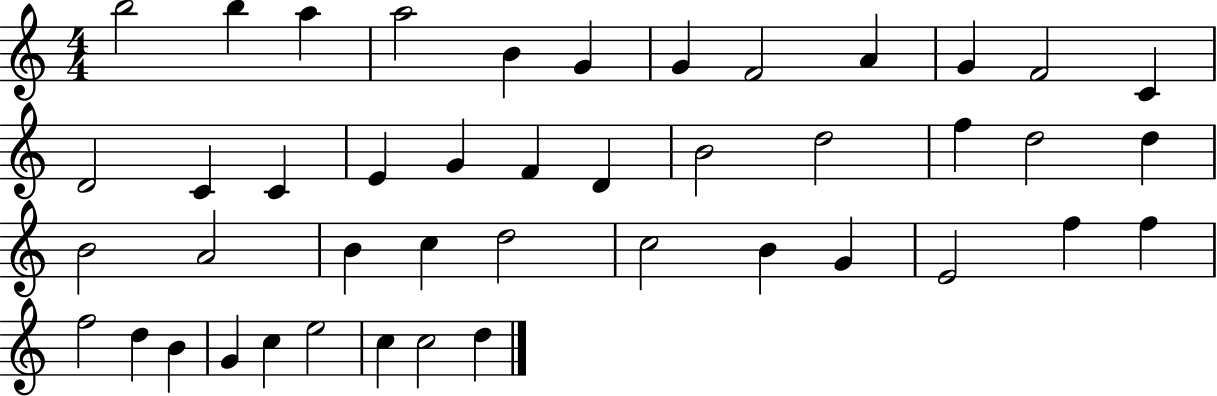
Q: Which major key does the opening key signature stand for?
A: C major